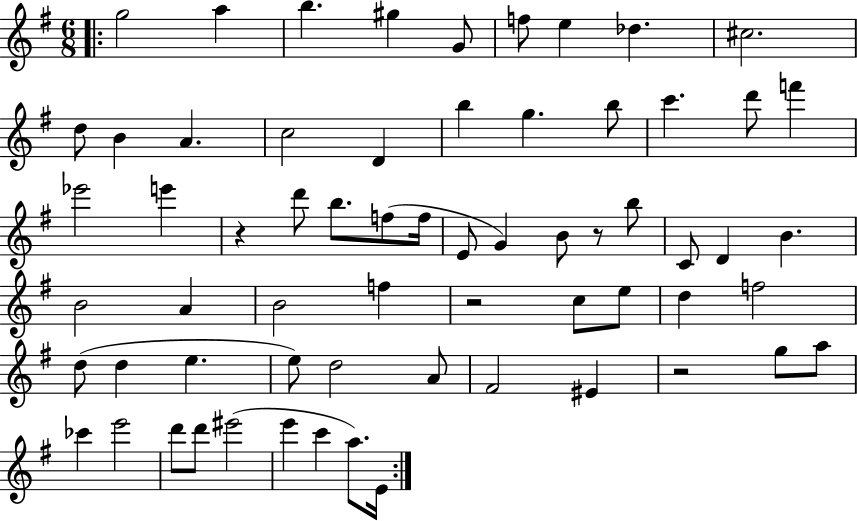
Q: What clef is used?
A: treble